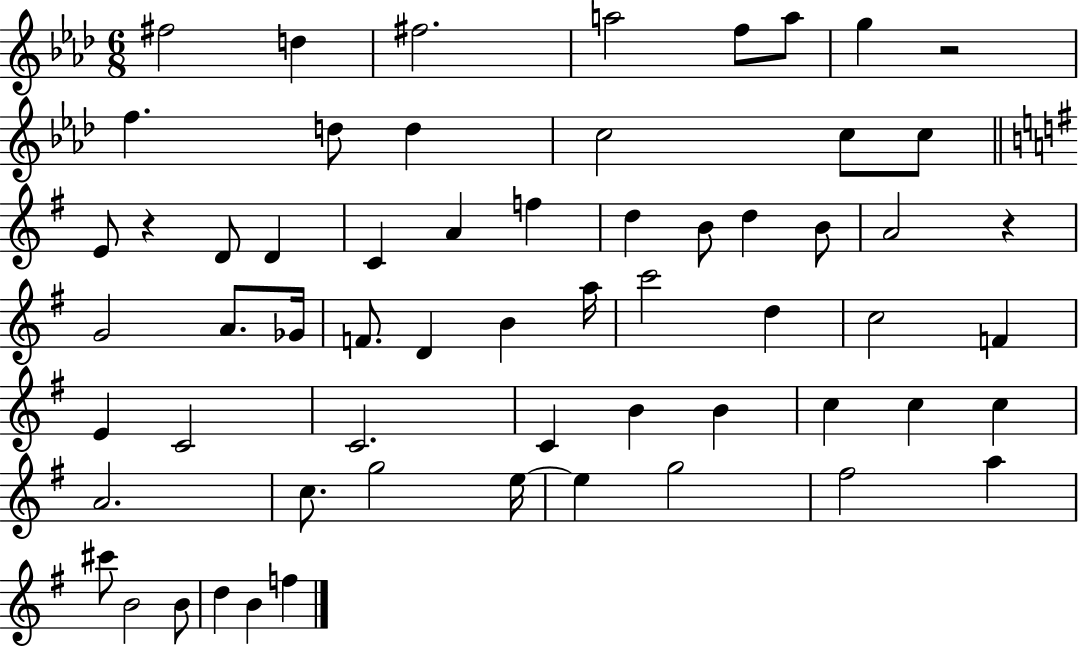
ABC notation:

X:1
T:
M:6/8
L:1/8
K:Ab
^f4 =d2 | ^f6 | =a4 f =a | g2 z4 |
f3 =d =d2 | c4 c c ||
K:G
E z2 D D2 | C2 A2 =f2 | d2 B d2 B | A4 z2 |
G4 A3/2 _G/2 | =F3/2 D2 B2 a/2 | c'4 d2 | c4 =F2 |
E2 C4 | C6 | C2 B2 B2 | c2 c2 c2 |
A6 | c3/2 g4 e/2- | e2 g4 | f4 a2 |
^c' B4 B | d2 B2 =f2 |]